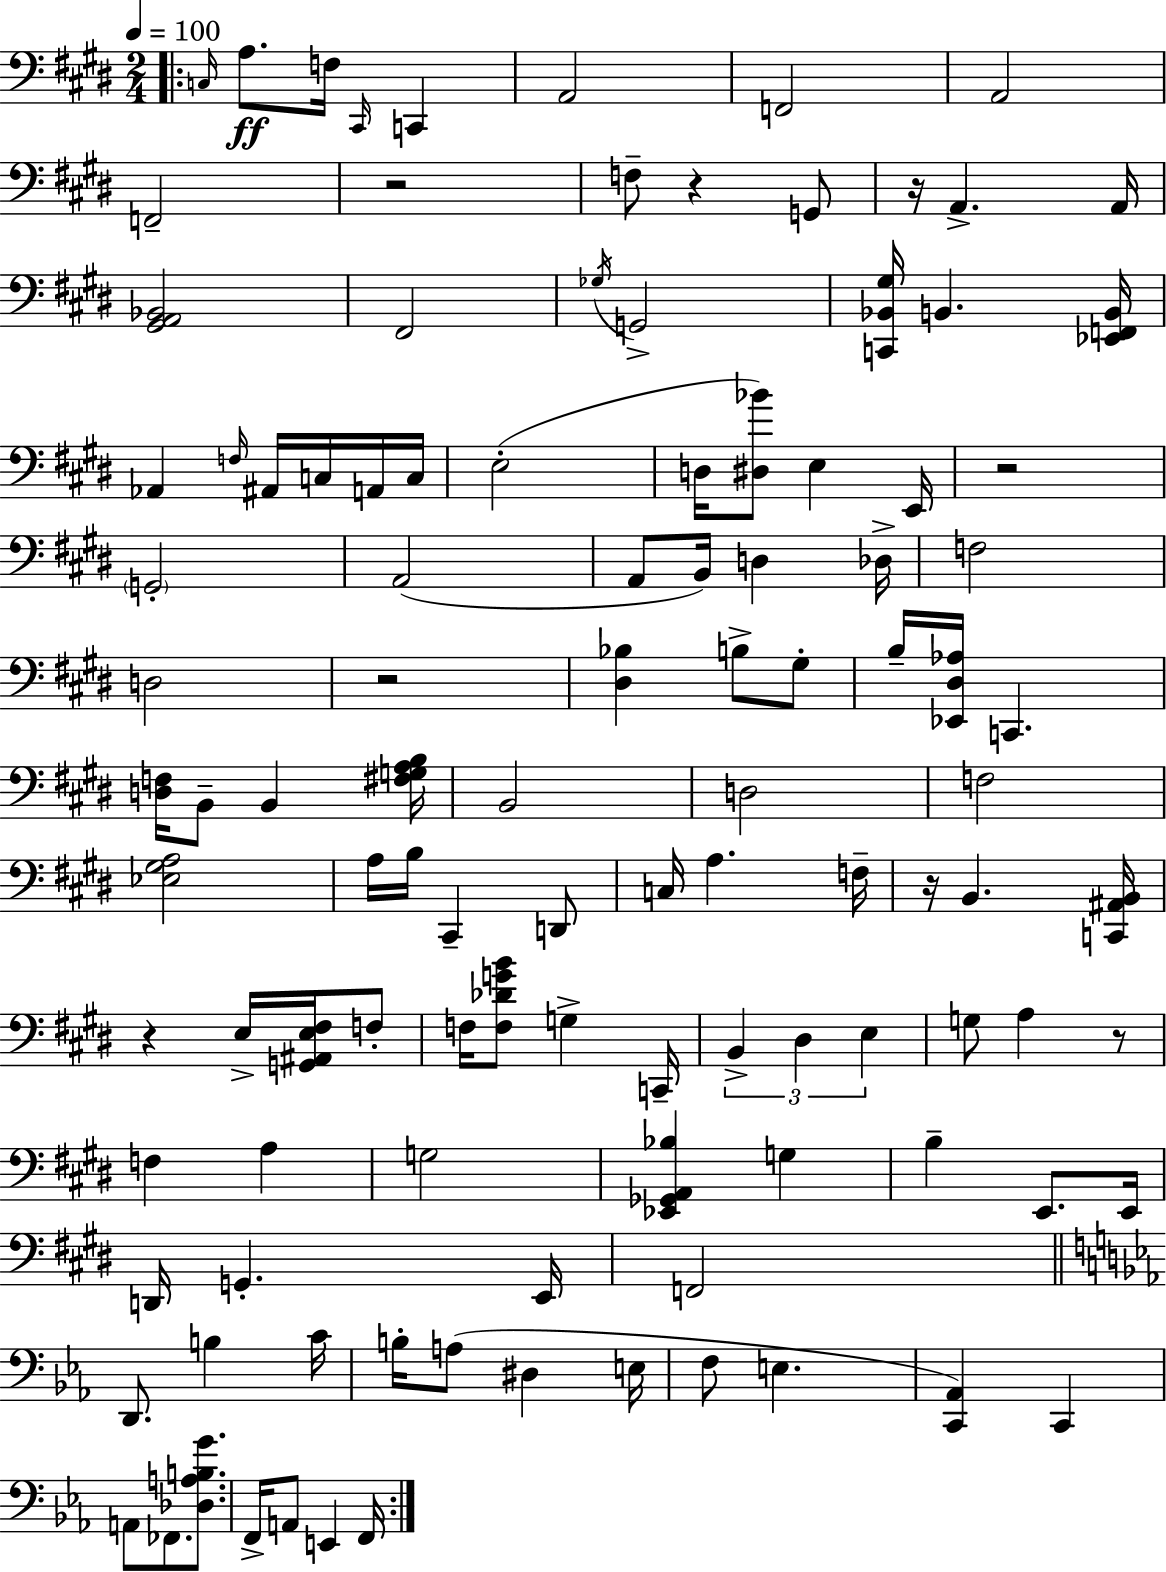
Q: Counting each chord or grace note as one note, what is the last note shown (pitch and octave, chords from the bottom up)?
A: F2